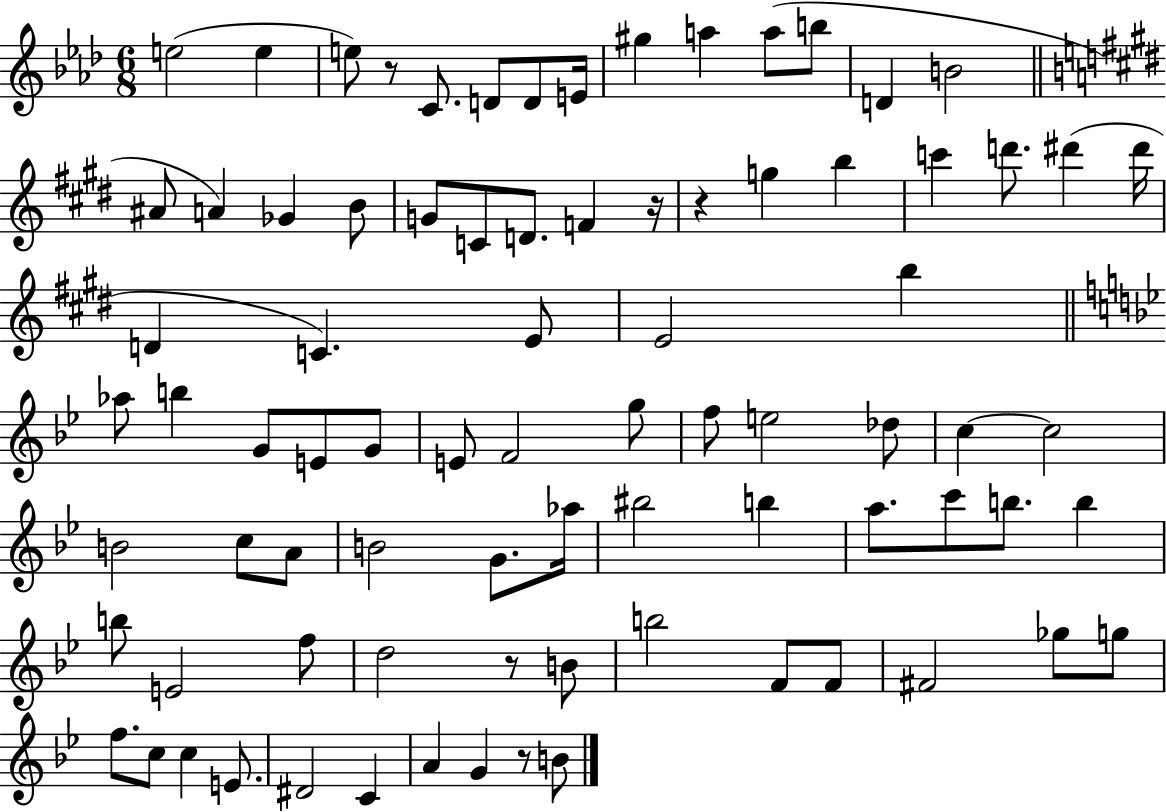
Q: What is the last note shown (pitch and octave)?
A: B4